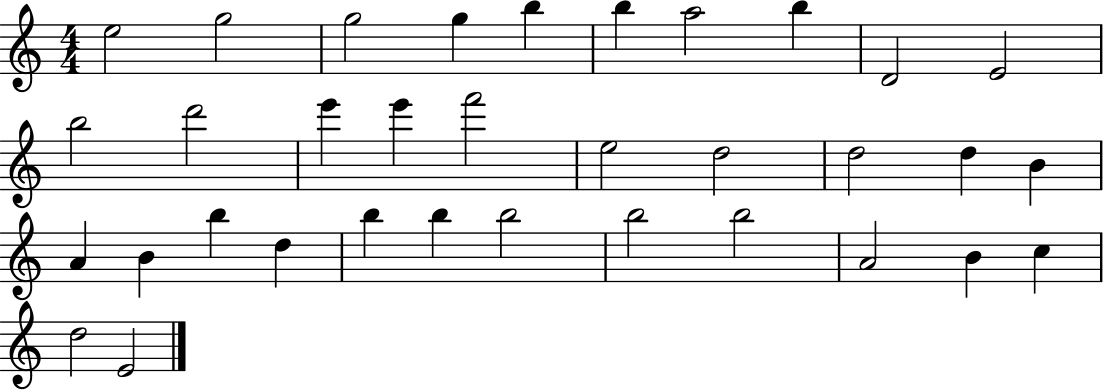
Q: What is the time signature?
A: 4/4